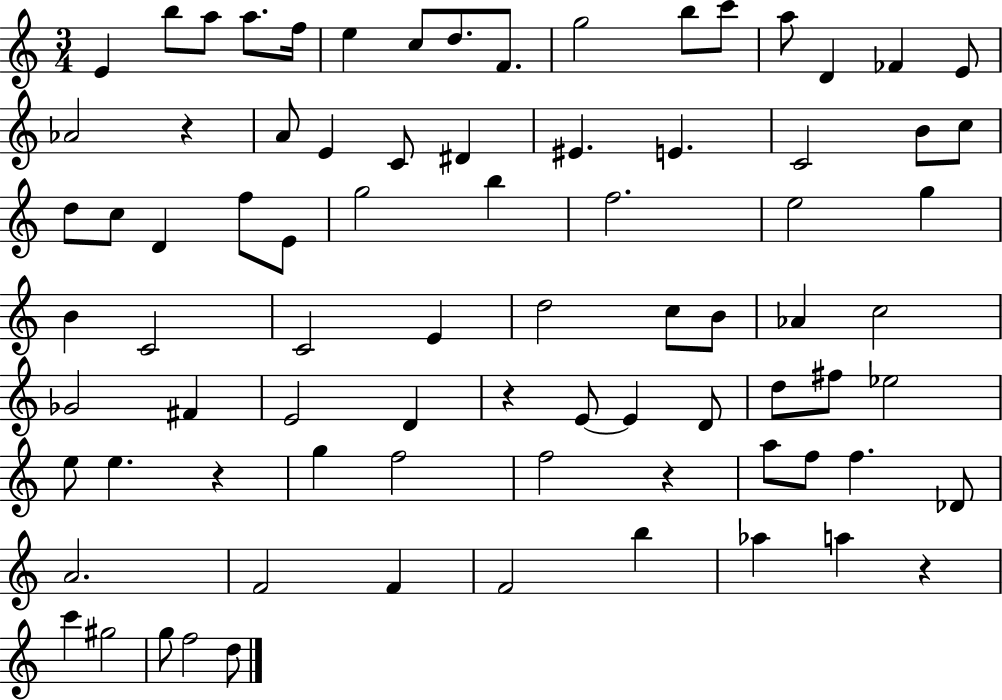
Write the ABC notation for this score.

X:1
T:
M:3/4
L:1/8
K:C
E2 b a a3/2 f/2 | e2 c d3/2 F3/2 | g4 b c' | a D2 _F2 E |
_A4 z2 | A E2 C ^D2 | ^E3 =E3 | C4 B c |
d c D2 f E | g4 b2 | f6 | e4 g2 |
B2 C4 | C4 E2 | d4 c B | _A2 c4 |
_G4 ^F2 | E4 D2 | z2 E- E2 D | d ^f _e4 |
e e3 z2 | g2 f4 | f4 z2 | a f f3 _D |
A6 | F4 F2 | F4 b2 | _a2 =a2 z2 |
c'2 ^g4 | g f4 d |]